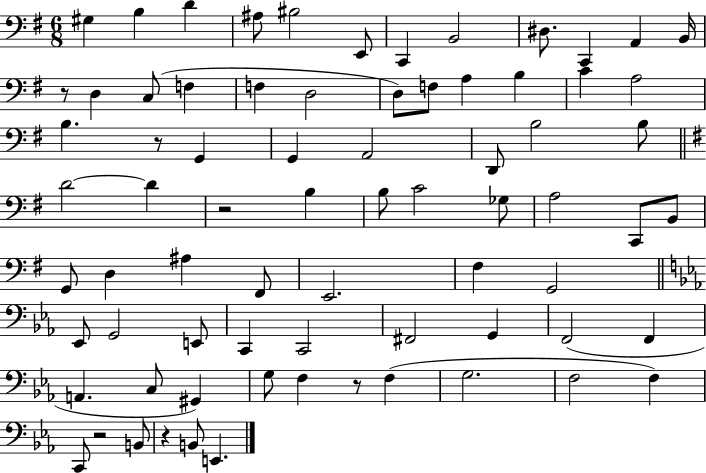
G#3/q B3/q D4/q A#3/e B#3/h E2/e C2/q B2/h D#3/e. C2/q A2/q B2/s R/e D3/q C3/e F3/q F3/q D3/h D3/e F3/e A3/q B3/q C4/q A3/h B3/q. R/e G2/q G2/q A2/h D2/e B3/h B3/e D4/h D4/q R/h B3/q B3/e C4/h Gb3/e A3/h C2/e B2/e G2/e D3/q A#3/q F#2/e E2/h. F#3/q G2/h Eb2/e G2/h E2/e C2/q C2/h F#2/h G2/q F2/h F2/q A2/q. C3/e G#2/q G3/e F3/q R/e F3/q G3/h. F3/h F3/q C2/e R/h B2/e R/q B2/e E2/q.